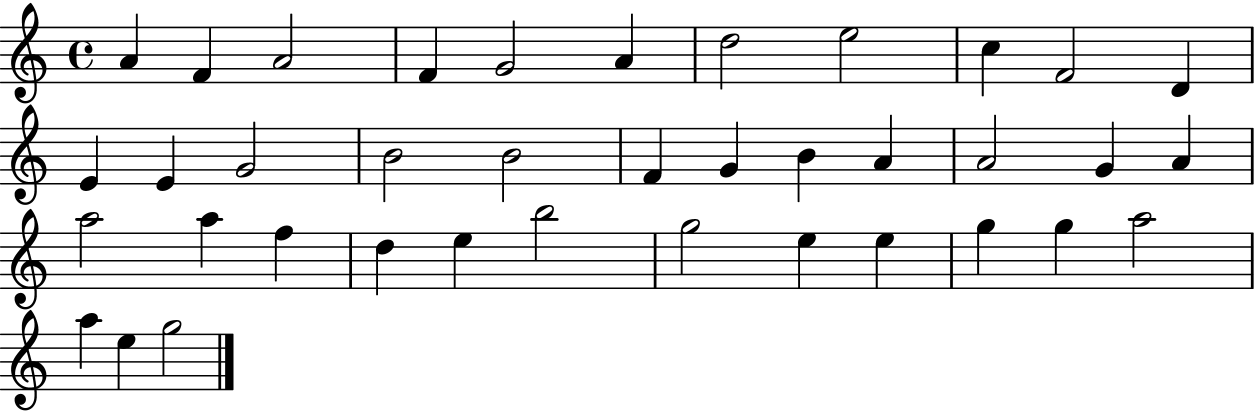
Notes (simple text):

A4/q F4/q A4/h F4/q G4/h A4/q D5/h E5/h C5/q F4/h D4/q E4/q E4/q G4/h B4/h B4/h F4/q G4/q B4/q A4/q A4/h G4/q A4/q A5/h A5/q F5/q D5/q E5/q B5/h G5/h E5/q E5/q G5/q G5/q A5/h A5/q E5/q G5/h